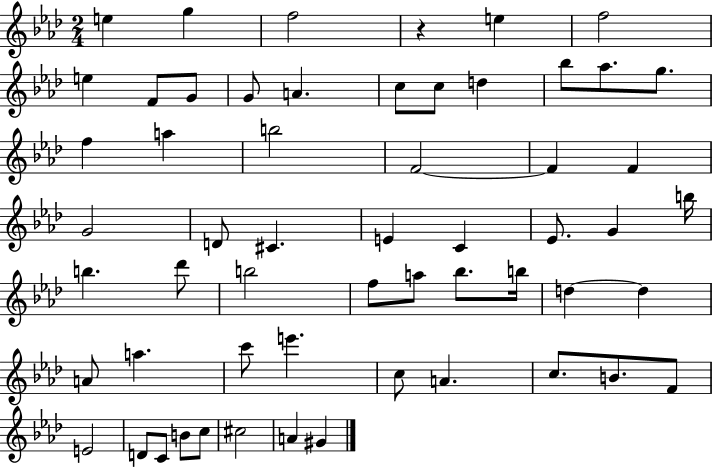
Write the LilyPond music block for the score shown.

{
  \clef treble
  \numericTimeSignature
  \time 2/4
  \key aes \major
  e''4 g''4 | f''2 | r4 e''4 | f''2 | \break e''4 f'8 g'8 | g'8 a'4. | c''8 c''8 d''4 | bes''8 aes''8. g''8. | \break f''4 a''4 | b''2 | f'2~ | f'4 f'4 | \break g'2 | d'8 cis'4. | e'4 c'4 | ees'8. g'4 b''16 | \break b''4. des'''8 | b''2 | f''8 a''8 bes''8. b''16 | d''4~ d''4 | \break a'8 a''4. | c'''8 e'''4. | c''8 a'4. | c''8. b'8. f'8 | \break e'2 | d'8 c'8 b'8 c''8 | cis''2 | a'4 gis'4 | \break \bar "|."
}